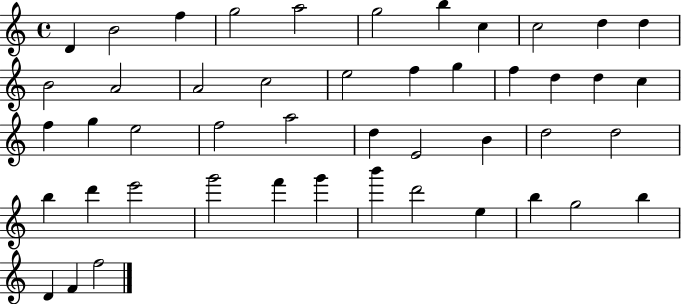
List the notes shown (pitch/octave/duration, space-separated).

D4/q B4/h F5/q G5/h A5/h G5/h B5/q C5/q C5/h D5/q D5/q B4/h A4/h A4/h C5/h E5/h F5/q G5/q F5/q D5/q D5/q C5/q F5/q G5/q E5/h F5/h A5/h D5/q E4/h B4/q D5/h D5/h B5/q D6/q E6/h G6/h F6/q G6/q B6/q D6/h E5/q B5/q G5/h B5/q D4/q F4/q F5/h